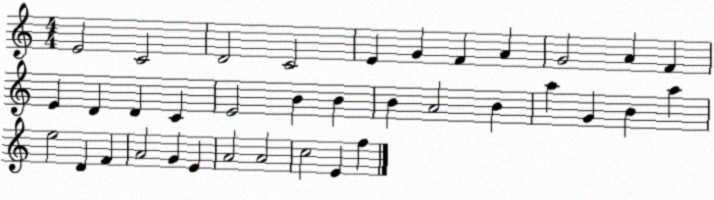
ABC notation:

X:1
T:
M:4/4
L:1/8
K:C
E4 C4 | D4 C4 | E2 G2 F2 A2 | G4 A2 F2 |
E2 D2 D2 C2 | E4 B2 B2 | B2 A4 B2 | a2 G2 B2 a2 |
e4 D2 F2 | A4 G2 E2 | A4 A4 | c4 E2 f2 |]